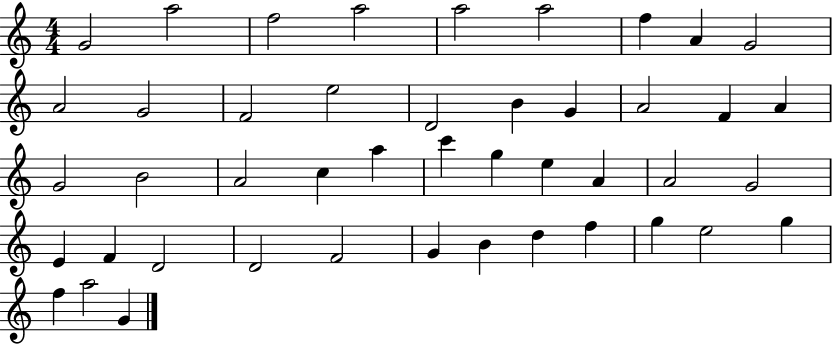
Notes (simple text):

G4/h A5/h F5/h A5/h A5/h A5/h F5/q A4/q G4/h A4/h G4/h F4/h E5/h D4/h B4/q G4/q A4/h F4/q A4/q G4/h B4/h A4/h C5/q A5/q C6/q G5/q E5/q A4/q A4/h G4/h E4/q F4/q D4/h D4/h F4/h G4/q B4/q D5/q F5/q G5/q E5/h G5/q F5/q A5/h G4/q